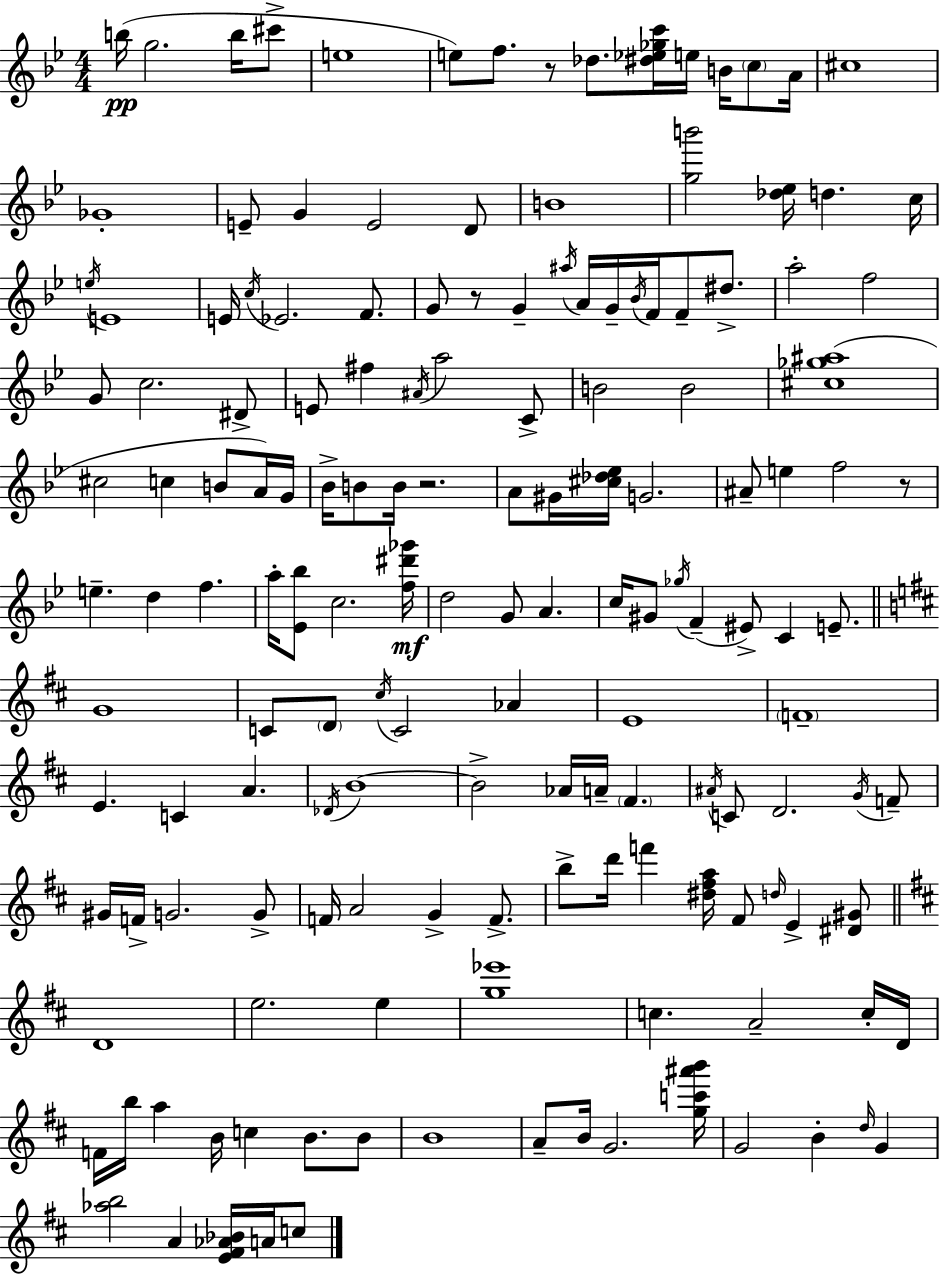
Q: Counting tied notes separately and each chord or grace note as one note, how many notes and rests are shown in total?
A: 155